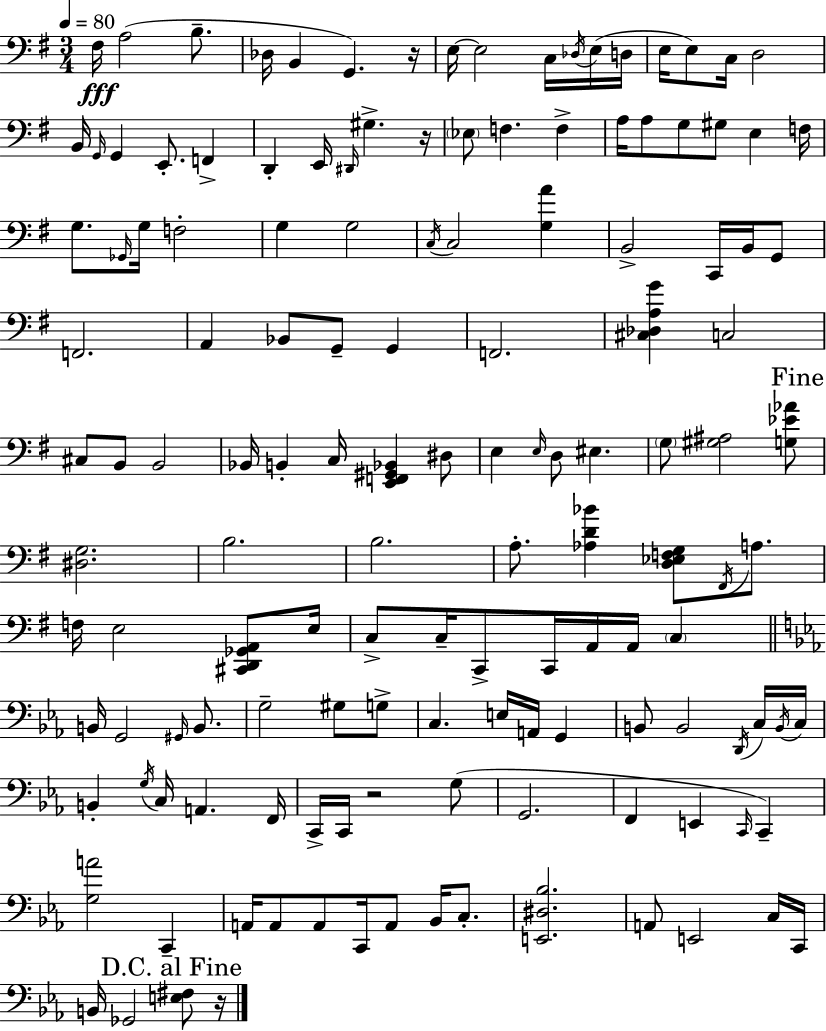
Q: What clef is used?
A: bass